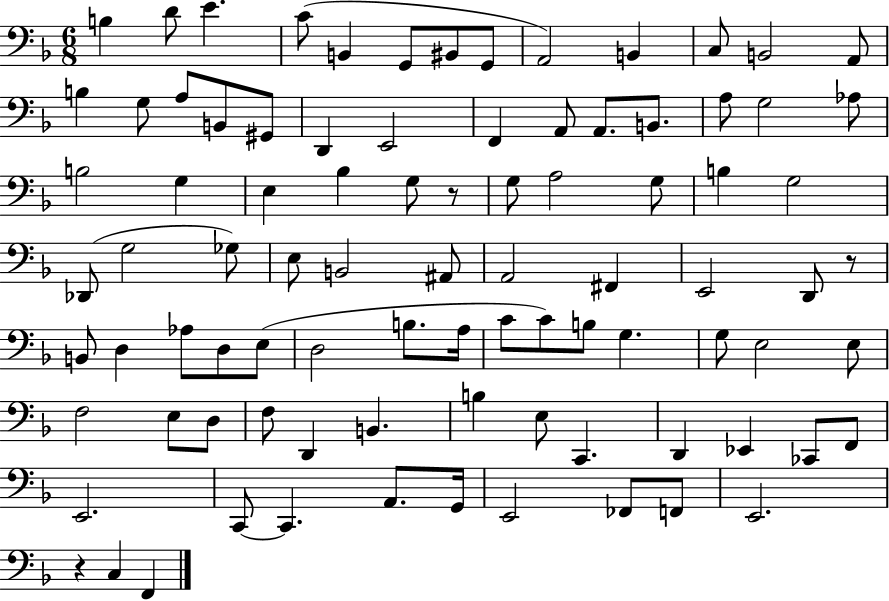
B3/q D4/e E4/q. C4/e B2/q G2/e B#2/e G2/e A2/h B2/q C3/e B2/h A2/e B3/q G3/e A3/e B2/e G#2/e D2/q E2/h F2/q A2/e A2/e. B2/e. A3/e G3/h Ab3/e B3/h G3/q E3/q Bb3/q G3/e R/e G3/e A3/h G3/e B3/q G3/h Db2/e G3/h Gb3/e E3/e B2/h A#2/e A2/h F#2/q E2/h D2/e R/e B2/e D3/q Ab3/e D3/e E3/e D3/h B3/e. A3/s C4/e C4/e B3/e G3/q. G3/e E3/h E3/e F3/h E3/e D3/e F3/e D2/q B2/q. B3/q E3/e C2/q. D2/q Eb2/q Cb2/e F2/e E2/h. C2/e C2/q. A2/e. G2/s E2/h Fb2/e F2/e E2/h. R/q C3/q F2/q